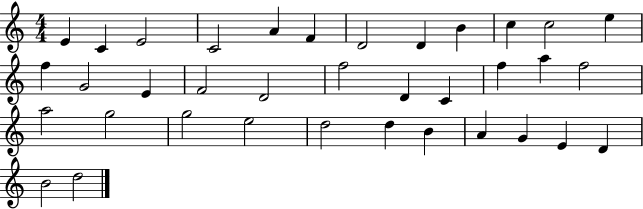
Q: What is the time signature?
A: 4/4